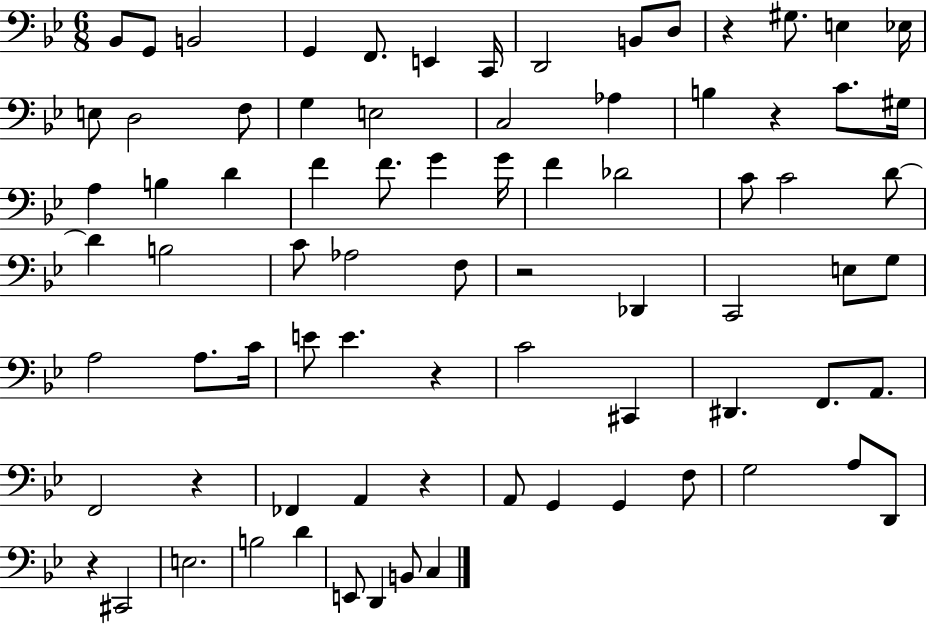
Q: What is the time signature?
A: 6/8